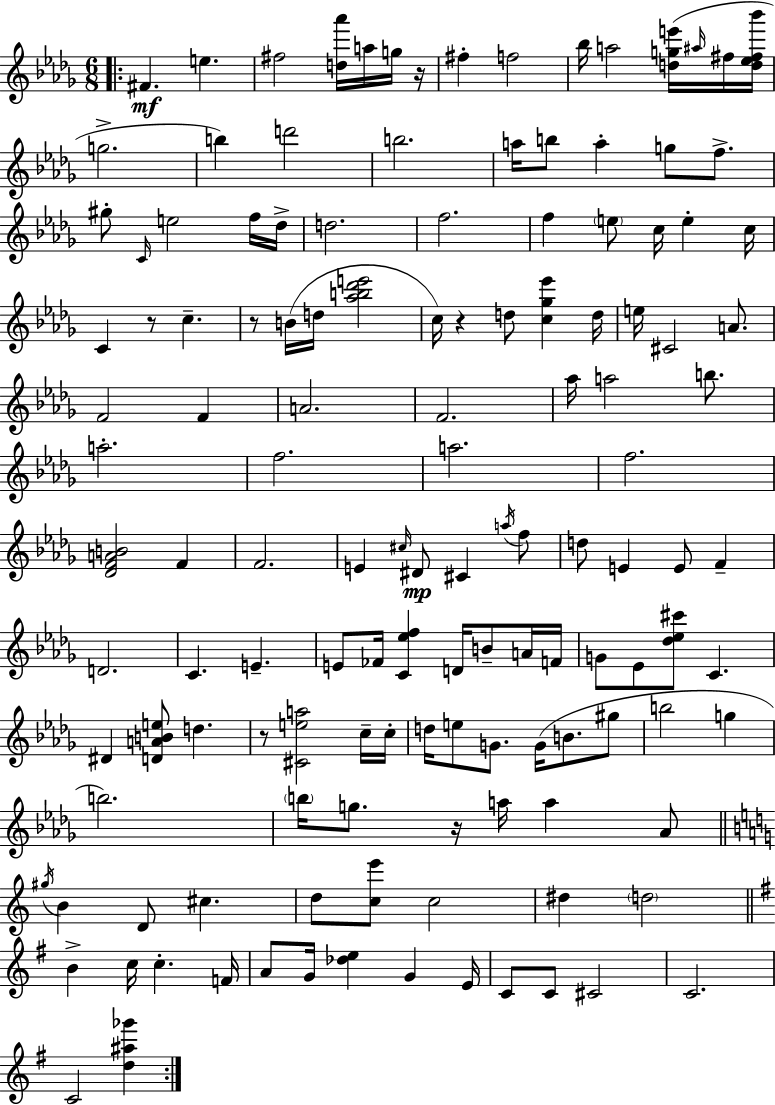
F#4/q. E5/q. F#5/h [D5,Ab6]/s A5/s G5/s R/s F#5/q F5/h Bb5/s A5/h [D5,G5,E6]/s {A#5/s} F#5/s [D5,Eb5,F#5,Bb6]/s G5/h. B5/q D6/h B5/h. A5/s B5/e A5/q G5/e F5/e. G#5/e {C4/s} E5/h F5/s Db5/s D5/h. F5/h. F5/q E5/e C5/s E5/q C5/s C4/q R/e C5/q. R/e B4/s D5/s [Ab5,B5,Db6,E6]/h C5/s R/q D5/e [C5,Gb5,Eb6]/q D5/s E5/s C#4/h A4/e. F4/h F4/q A4/h. F4/h. Ab5/s A5/h B5/e. A5/h. F5/h. A5/h. F5/h. [Db4,F4,A4,B4]/h F4/q F4/h. E4/q {C#5/s} D#4/e C#4/q {A5/s} F5/e D5/e E4/q E4/e F4/q D4/h. C4/q. E4/q. E4/e Fb4/s [C4,Eb5,F5]/q D4/s B4/e A4/s F4/s G4/e Eb4/e [Db5,Eb5,C#6]/e C4/q. D#4/q [D4,A4,B4,E5]/e D5/q. R/e [C#4,E5,A5]/h C5/s C5/s D5/s E5/e G4/e. G4/s B4/e. G#5/e B5/h G5/q B5/h. B5/s G5/e. R/s A5/s A5/q Ab4/e {G#5/s} B4/q D4/e C#5/q. D5/e [C5,E6]/e C5/h D#5/q D5/h B4/q C5/s C5/q. F4/s A4/e G4/s [Db5,E5]/q G4/q E4/s C4/e C4/e C#4/h C4/h. C4/h [D5,A#5,Gb6]/q